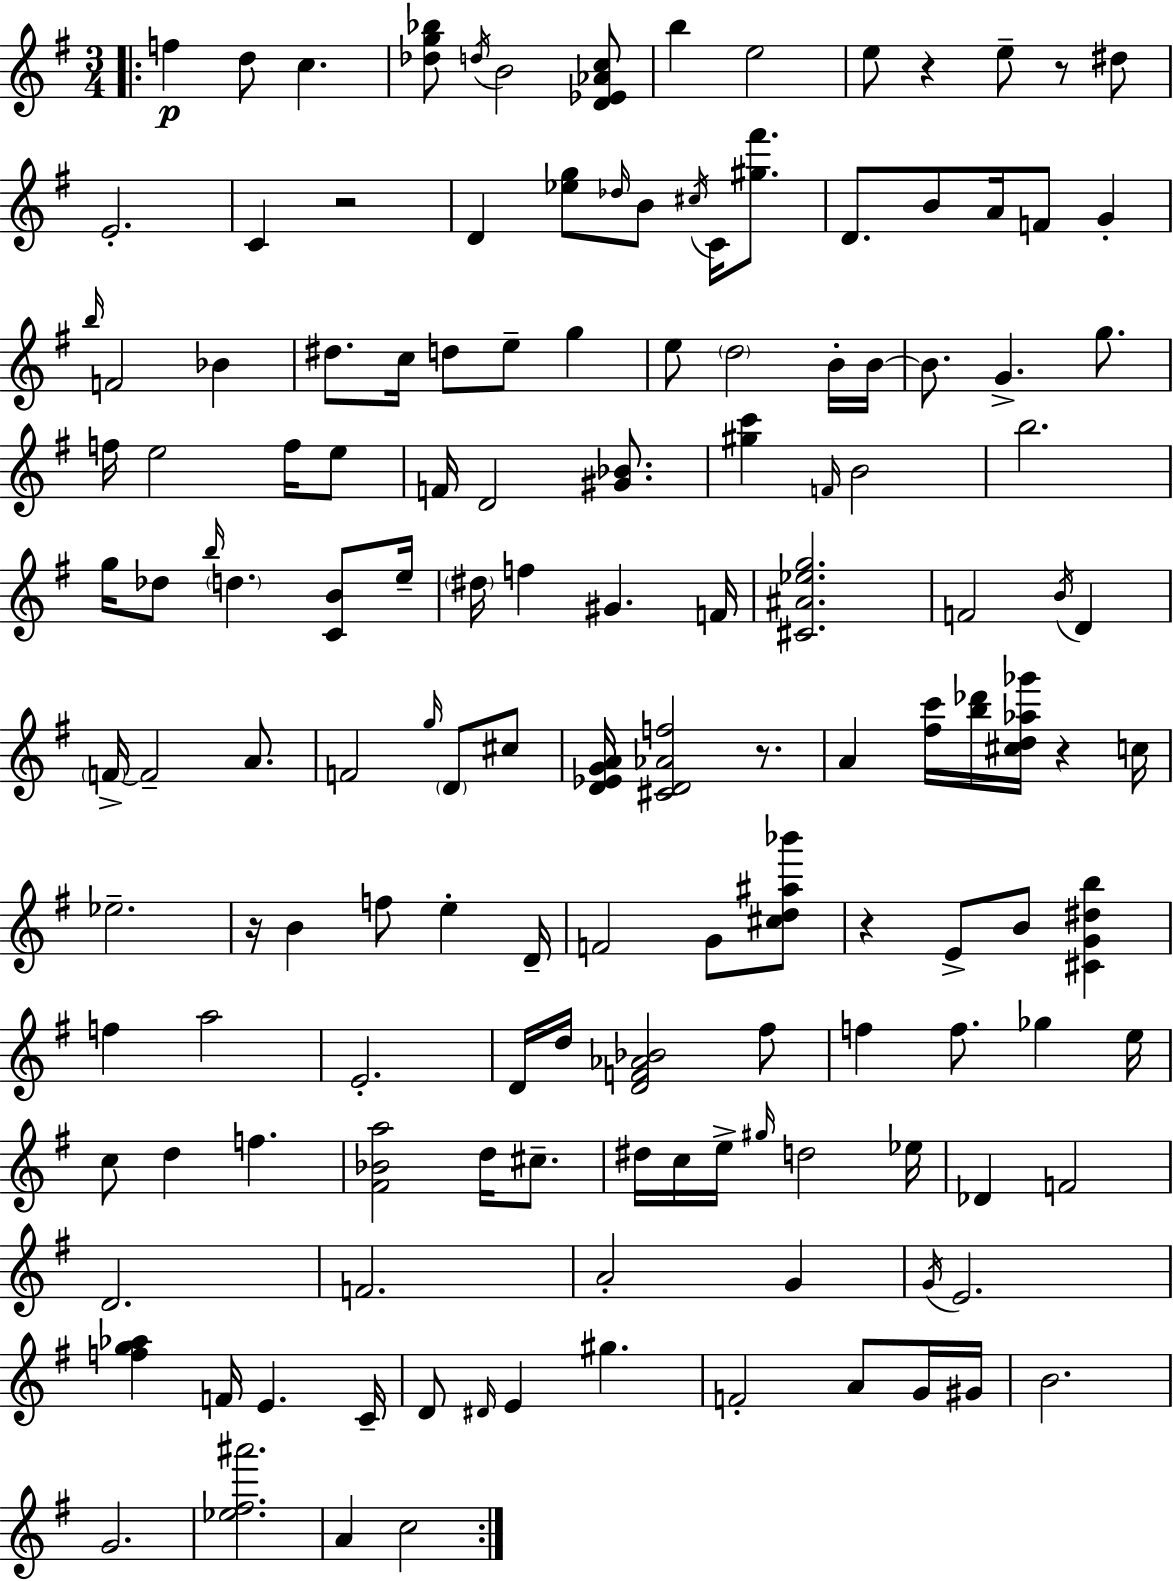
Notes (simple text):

F5/q D5/e C5/q. [Db5,G5,Bb5]/e {D5/s} B4/h [D4,Eb4,Ab4,C5]/e B5/q E5/h E5/e R/q E5/e R/e D#5/e E4/h. C4/q R/h D4/q [Eb5,G5]/e {Db5/s} B4/e {C#5/s} C4/s [G#5,F#6]/e. D4/e. B4/e A4/s F4/e G4/q {B5/s} F4/h Bb4/q D#5/e. C5/s D5/e E5/e G5/q E5/e D5/h B4/s B4/s B4/e. G4/q. G5/e. F5/s E5/h F5/s E5/e F4/s D4/h [G#4,Bb4]/e. [G#5,C6]/q {F4/s} B4/h B5/h. G5/s Db5/e {B5/s} D5/q. [C4,B4]/e E5/s D#5/s F5/q G#4/q. F4/s [C#4,A#4,Eb5,G5]/h. F4/h {B4/s} D4/q F4/s F4/h A4/e. F4/h {G5/s} D4/e C#5/e [D4,Eb4,G4,A4]/s [C#4,D4,Ab4,F5]/h R/e. A4/q [F#5,C6]/s [B5,Db6]/s [C#5,D5,Ab5,Gb6]/s R/q C5/s Eb5/h. R/s B4/q F5/e E5/q D4/s F4/h G4/e [C#5,D5,A#5,Bb6]/e R/q E4/e B4/e [C#4,G4,D#5,B5]/q F5/q A5/h E4/h. D4/s D5/s [D4,F4,Ab4,Bb4]/h F#5/e F5/q F5/e. Gb5/q E5/s C5/e D5/q F5/q. [F#4,Bb4,A5]/h D5/s C#5/e. D#5/s C5/s E5/s {G#5/s} D5/h Eb5/s Db4/q F4/h D4/h. F4/h. A4/h G4/q {G4/s} E4/h. [F5,G5,Ab5]/q F4/s E4/q. C4/s D4/e {D#4/s} E4/q G#5/q. F4/h A4/e G4/s G#4/s B4/h. G4/h. [Eb5,F#5,A#6]/h. A4/q C5/h